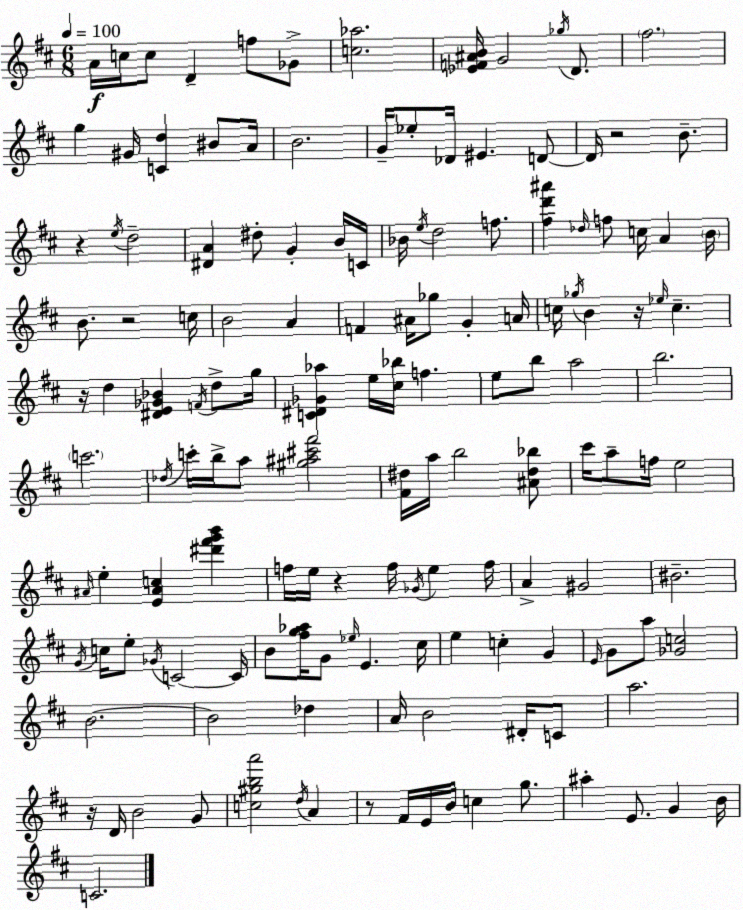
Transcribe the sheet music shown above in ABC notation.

X:1
T:
M:6/8
L:1/8
Q:1/4=100
K:D
!f!A/2 =c/2 =c !tenuto!D2 =f !accent!_G | [=c_a]6 | [_E=F^AB]/2 G4 {/_g/2} D3/2 | f6 |
g2 ^G/2 [=Cd]2 ^B A/2 | B6 | !tenuto!G/2 ._e _D/2 ^E3 =D- | D/2 z4 !tenuto!B3/2 |
z2 {/e/2} !tenuto!d4 | [^DA]2 .^d .G2 B/2 =C/2 | _B/2 {/e/2} d4 =f3/2 | [fd'^a']2 {_d/2} =f =c/2 =A2 B/2 |
B3/2 z4 =c/2 | B4 A2 | =F2 ^A/2 _g .=G2 =A/2 | =c/2 {/_g/2} B2 z/2 {_e/2} !tenuto!=c3 |
z/2 d2 [^DE_G_B]2 {/=F/2} !accent!=d =g/2 | [=C^D_G_a]2 e/2 [^c_b]/2 =f3 | e b a4 | b6 |
=c'6 | {/_d/2} .=c'/2 !accent!b/2 a [^g^a^c'f']4 | [F^d]/2 a/2 b4 [^A^d_b] | c'/2 !tenuto!a =f/2 e4 |
{^A/2} .e2 [E^A=c]2 [^d'f'g'b']2 | =f/2 e/2 z2 =f/2 {/_G/2} e2 =f/2 | !accent!A2 ^G4 | !tenuto!^B6 |
{/G/2} =c/2 .e {/_G/2} =C4- =C/2 | B [fg_a]/2 G {_e/2} =E3 c/2 | e2 .=c2 G2 | {E/2} G a [_G=c]4 |
B6- | B4 _d2 | A/2 B4 .^D/2 =C | a6 |
z/2 D/2 B4 G | [=c^gba']4 {/d/2} A2 | z F/2 E/2 B/2 =c2 g3/2 | .^a2 E3/2 G2 B/2 |
=C6 |]